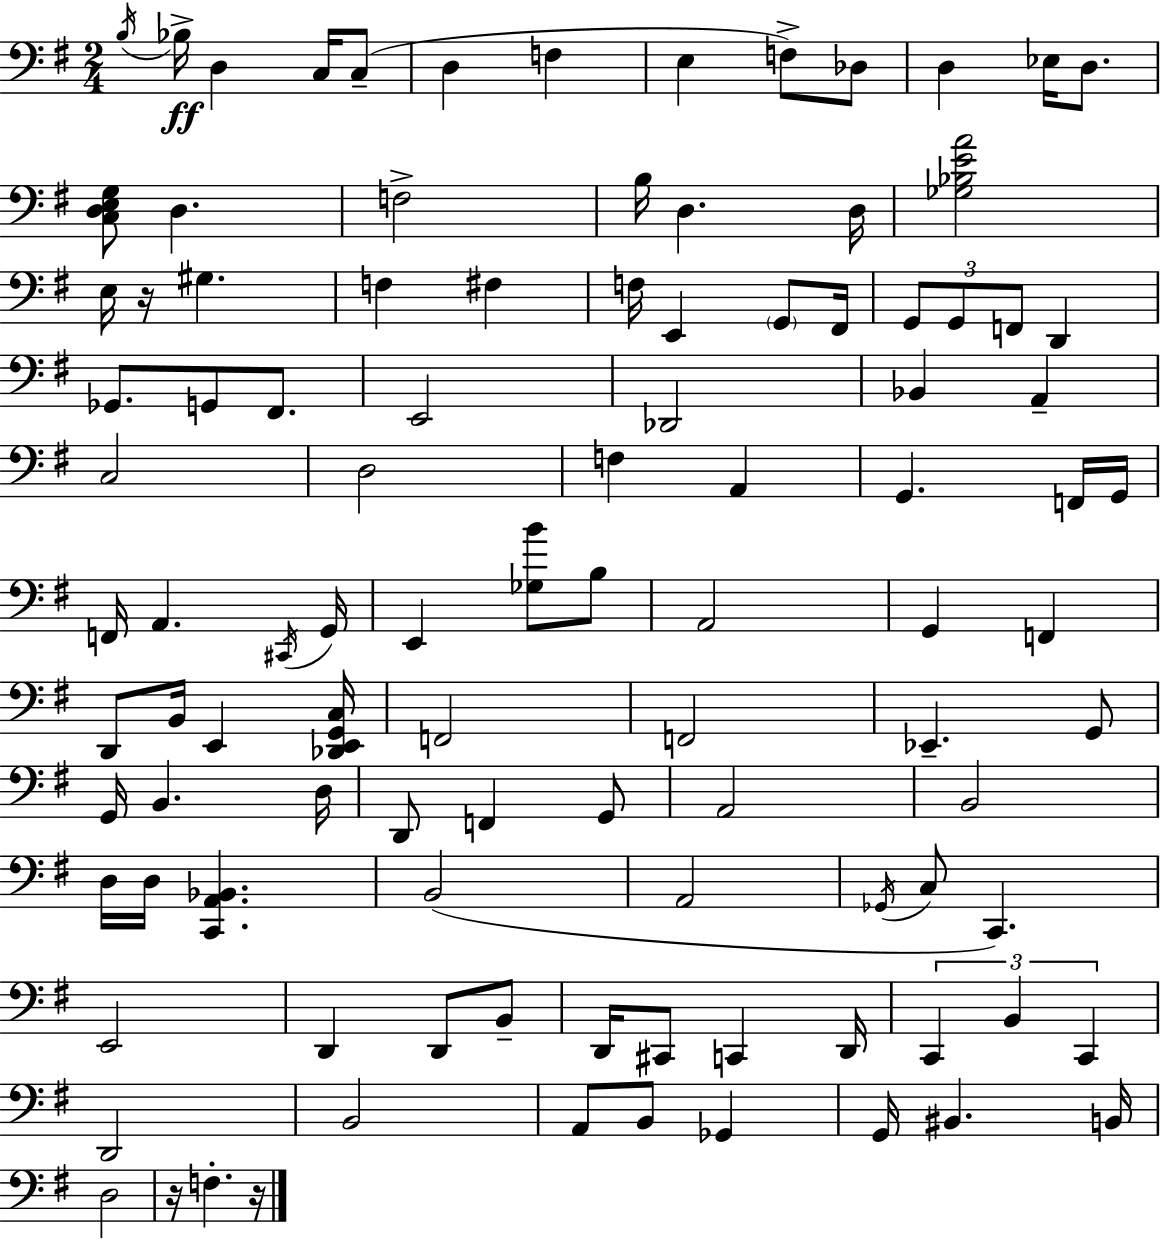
{B3/s} Bb3/s D3/q C3/s C3/e D3/q F3/q E3/q F3/e Db3/e D3/q Eb3/s D3/e. [C3,D3,E3,G3]/e D3/q. F3/h B3/s D3/q. D3/s [Gb3,Bb3,E4,A4]/h E3/s R/s G#3/q. F3/q F#3/q F3/s E2/q G2/e F#2/s 3(G2/e G2/e F2/e) D2/q Gb2/e. G2/e F#2/e. E2/h Db2/h Bb2/q A2/q C3/h D3/h F3/q A2/q G2/q. F2/s G2/s F2/s A2/q. {C#2/s} G2/s E2/q [Gb3,B4]/e B3/e A2/h G2/q F2/q D2/e B2/s E2/q [Db2,E2,G2,C3]/s F2/h F2/h Eb2/q. G2/e G2/s B2/q. D3/s D2/e F2/q G2/e A2/h B2/h D3/s D3/s [C2,A2,Bb2]/q. B2/h A2/h {Gb2/s} C3/e C2/q. E2/h D2/q D2/e B2/e D2/s C#2/e C2/q D2/s 3(C2/q B2/q C2/q) D2/h B2/h A2/e B2/e Gb2/q G2/s B#2/q. B2/s D3/h R/s F3/q. R/s